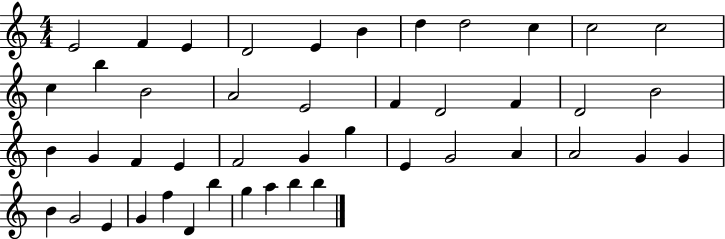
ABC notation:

X:1
T:
M:4/4
L:1/8
K:C
E4 F2 E2 | D4 E2 B2 | d2 d4 c2 | c4 c4 |
c2 b2 B4 | A4 E4 | F2 D4 F2 | D4 B4 |
B2 G2 F2 E2 | F4 G2 g2 | E2 G4 A2 | A4 G2 G2 |
B2 G4 E2 | G2 f2 D2 b2 | g2 a2 b2 b2 |]